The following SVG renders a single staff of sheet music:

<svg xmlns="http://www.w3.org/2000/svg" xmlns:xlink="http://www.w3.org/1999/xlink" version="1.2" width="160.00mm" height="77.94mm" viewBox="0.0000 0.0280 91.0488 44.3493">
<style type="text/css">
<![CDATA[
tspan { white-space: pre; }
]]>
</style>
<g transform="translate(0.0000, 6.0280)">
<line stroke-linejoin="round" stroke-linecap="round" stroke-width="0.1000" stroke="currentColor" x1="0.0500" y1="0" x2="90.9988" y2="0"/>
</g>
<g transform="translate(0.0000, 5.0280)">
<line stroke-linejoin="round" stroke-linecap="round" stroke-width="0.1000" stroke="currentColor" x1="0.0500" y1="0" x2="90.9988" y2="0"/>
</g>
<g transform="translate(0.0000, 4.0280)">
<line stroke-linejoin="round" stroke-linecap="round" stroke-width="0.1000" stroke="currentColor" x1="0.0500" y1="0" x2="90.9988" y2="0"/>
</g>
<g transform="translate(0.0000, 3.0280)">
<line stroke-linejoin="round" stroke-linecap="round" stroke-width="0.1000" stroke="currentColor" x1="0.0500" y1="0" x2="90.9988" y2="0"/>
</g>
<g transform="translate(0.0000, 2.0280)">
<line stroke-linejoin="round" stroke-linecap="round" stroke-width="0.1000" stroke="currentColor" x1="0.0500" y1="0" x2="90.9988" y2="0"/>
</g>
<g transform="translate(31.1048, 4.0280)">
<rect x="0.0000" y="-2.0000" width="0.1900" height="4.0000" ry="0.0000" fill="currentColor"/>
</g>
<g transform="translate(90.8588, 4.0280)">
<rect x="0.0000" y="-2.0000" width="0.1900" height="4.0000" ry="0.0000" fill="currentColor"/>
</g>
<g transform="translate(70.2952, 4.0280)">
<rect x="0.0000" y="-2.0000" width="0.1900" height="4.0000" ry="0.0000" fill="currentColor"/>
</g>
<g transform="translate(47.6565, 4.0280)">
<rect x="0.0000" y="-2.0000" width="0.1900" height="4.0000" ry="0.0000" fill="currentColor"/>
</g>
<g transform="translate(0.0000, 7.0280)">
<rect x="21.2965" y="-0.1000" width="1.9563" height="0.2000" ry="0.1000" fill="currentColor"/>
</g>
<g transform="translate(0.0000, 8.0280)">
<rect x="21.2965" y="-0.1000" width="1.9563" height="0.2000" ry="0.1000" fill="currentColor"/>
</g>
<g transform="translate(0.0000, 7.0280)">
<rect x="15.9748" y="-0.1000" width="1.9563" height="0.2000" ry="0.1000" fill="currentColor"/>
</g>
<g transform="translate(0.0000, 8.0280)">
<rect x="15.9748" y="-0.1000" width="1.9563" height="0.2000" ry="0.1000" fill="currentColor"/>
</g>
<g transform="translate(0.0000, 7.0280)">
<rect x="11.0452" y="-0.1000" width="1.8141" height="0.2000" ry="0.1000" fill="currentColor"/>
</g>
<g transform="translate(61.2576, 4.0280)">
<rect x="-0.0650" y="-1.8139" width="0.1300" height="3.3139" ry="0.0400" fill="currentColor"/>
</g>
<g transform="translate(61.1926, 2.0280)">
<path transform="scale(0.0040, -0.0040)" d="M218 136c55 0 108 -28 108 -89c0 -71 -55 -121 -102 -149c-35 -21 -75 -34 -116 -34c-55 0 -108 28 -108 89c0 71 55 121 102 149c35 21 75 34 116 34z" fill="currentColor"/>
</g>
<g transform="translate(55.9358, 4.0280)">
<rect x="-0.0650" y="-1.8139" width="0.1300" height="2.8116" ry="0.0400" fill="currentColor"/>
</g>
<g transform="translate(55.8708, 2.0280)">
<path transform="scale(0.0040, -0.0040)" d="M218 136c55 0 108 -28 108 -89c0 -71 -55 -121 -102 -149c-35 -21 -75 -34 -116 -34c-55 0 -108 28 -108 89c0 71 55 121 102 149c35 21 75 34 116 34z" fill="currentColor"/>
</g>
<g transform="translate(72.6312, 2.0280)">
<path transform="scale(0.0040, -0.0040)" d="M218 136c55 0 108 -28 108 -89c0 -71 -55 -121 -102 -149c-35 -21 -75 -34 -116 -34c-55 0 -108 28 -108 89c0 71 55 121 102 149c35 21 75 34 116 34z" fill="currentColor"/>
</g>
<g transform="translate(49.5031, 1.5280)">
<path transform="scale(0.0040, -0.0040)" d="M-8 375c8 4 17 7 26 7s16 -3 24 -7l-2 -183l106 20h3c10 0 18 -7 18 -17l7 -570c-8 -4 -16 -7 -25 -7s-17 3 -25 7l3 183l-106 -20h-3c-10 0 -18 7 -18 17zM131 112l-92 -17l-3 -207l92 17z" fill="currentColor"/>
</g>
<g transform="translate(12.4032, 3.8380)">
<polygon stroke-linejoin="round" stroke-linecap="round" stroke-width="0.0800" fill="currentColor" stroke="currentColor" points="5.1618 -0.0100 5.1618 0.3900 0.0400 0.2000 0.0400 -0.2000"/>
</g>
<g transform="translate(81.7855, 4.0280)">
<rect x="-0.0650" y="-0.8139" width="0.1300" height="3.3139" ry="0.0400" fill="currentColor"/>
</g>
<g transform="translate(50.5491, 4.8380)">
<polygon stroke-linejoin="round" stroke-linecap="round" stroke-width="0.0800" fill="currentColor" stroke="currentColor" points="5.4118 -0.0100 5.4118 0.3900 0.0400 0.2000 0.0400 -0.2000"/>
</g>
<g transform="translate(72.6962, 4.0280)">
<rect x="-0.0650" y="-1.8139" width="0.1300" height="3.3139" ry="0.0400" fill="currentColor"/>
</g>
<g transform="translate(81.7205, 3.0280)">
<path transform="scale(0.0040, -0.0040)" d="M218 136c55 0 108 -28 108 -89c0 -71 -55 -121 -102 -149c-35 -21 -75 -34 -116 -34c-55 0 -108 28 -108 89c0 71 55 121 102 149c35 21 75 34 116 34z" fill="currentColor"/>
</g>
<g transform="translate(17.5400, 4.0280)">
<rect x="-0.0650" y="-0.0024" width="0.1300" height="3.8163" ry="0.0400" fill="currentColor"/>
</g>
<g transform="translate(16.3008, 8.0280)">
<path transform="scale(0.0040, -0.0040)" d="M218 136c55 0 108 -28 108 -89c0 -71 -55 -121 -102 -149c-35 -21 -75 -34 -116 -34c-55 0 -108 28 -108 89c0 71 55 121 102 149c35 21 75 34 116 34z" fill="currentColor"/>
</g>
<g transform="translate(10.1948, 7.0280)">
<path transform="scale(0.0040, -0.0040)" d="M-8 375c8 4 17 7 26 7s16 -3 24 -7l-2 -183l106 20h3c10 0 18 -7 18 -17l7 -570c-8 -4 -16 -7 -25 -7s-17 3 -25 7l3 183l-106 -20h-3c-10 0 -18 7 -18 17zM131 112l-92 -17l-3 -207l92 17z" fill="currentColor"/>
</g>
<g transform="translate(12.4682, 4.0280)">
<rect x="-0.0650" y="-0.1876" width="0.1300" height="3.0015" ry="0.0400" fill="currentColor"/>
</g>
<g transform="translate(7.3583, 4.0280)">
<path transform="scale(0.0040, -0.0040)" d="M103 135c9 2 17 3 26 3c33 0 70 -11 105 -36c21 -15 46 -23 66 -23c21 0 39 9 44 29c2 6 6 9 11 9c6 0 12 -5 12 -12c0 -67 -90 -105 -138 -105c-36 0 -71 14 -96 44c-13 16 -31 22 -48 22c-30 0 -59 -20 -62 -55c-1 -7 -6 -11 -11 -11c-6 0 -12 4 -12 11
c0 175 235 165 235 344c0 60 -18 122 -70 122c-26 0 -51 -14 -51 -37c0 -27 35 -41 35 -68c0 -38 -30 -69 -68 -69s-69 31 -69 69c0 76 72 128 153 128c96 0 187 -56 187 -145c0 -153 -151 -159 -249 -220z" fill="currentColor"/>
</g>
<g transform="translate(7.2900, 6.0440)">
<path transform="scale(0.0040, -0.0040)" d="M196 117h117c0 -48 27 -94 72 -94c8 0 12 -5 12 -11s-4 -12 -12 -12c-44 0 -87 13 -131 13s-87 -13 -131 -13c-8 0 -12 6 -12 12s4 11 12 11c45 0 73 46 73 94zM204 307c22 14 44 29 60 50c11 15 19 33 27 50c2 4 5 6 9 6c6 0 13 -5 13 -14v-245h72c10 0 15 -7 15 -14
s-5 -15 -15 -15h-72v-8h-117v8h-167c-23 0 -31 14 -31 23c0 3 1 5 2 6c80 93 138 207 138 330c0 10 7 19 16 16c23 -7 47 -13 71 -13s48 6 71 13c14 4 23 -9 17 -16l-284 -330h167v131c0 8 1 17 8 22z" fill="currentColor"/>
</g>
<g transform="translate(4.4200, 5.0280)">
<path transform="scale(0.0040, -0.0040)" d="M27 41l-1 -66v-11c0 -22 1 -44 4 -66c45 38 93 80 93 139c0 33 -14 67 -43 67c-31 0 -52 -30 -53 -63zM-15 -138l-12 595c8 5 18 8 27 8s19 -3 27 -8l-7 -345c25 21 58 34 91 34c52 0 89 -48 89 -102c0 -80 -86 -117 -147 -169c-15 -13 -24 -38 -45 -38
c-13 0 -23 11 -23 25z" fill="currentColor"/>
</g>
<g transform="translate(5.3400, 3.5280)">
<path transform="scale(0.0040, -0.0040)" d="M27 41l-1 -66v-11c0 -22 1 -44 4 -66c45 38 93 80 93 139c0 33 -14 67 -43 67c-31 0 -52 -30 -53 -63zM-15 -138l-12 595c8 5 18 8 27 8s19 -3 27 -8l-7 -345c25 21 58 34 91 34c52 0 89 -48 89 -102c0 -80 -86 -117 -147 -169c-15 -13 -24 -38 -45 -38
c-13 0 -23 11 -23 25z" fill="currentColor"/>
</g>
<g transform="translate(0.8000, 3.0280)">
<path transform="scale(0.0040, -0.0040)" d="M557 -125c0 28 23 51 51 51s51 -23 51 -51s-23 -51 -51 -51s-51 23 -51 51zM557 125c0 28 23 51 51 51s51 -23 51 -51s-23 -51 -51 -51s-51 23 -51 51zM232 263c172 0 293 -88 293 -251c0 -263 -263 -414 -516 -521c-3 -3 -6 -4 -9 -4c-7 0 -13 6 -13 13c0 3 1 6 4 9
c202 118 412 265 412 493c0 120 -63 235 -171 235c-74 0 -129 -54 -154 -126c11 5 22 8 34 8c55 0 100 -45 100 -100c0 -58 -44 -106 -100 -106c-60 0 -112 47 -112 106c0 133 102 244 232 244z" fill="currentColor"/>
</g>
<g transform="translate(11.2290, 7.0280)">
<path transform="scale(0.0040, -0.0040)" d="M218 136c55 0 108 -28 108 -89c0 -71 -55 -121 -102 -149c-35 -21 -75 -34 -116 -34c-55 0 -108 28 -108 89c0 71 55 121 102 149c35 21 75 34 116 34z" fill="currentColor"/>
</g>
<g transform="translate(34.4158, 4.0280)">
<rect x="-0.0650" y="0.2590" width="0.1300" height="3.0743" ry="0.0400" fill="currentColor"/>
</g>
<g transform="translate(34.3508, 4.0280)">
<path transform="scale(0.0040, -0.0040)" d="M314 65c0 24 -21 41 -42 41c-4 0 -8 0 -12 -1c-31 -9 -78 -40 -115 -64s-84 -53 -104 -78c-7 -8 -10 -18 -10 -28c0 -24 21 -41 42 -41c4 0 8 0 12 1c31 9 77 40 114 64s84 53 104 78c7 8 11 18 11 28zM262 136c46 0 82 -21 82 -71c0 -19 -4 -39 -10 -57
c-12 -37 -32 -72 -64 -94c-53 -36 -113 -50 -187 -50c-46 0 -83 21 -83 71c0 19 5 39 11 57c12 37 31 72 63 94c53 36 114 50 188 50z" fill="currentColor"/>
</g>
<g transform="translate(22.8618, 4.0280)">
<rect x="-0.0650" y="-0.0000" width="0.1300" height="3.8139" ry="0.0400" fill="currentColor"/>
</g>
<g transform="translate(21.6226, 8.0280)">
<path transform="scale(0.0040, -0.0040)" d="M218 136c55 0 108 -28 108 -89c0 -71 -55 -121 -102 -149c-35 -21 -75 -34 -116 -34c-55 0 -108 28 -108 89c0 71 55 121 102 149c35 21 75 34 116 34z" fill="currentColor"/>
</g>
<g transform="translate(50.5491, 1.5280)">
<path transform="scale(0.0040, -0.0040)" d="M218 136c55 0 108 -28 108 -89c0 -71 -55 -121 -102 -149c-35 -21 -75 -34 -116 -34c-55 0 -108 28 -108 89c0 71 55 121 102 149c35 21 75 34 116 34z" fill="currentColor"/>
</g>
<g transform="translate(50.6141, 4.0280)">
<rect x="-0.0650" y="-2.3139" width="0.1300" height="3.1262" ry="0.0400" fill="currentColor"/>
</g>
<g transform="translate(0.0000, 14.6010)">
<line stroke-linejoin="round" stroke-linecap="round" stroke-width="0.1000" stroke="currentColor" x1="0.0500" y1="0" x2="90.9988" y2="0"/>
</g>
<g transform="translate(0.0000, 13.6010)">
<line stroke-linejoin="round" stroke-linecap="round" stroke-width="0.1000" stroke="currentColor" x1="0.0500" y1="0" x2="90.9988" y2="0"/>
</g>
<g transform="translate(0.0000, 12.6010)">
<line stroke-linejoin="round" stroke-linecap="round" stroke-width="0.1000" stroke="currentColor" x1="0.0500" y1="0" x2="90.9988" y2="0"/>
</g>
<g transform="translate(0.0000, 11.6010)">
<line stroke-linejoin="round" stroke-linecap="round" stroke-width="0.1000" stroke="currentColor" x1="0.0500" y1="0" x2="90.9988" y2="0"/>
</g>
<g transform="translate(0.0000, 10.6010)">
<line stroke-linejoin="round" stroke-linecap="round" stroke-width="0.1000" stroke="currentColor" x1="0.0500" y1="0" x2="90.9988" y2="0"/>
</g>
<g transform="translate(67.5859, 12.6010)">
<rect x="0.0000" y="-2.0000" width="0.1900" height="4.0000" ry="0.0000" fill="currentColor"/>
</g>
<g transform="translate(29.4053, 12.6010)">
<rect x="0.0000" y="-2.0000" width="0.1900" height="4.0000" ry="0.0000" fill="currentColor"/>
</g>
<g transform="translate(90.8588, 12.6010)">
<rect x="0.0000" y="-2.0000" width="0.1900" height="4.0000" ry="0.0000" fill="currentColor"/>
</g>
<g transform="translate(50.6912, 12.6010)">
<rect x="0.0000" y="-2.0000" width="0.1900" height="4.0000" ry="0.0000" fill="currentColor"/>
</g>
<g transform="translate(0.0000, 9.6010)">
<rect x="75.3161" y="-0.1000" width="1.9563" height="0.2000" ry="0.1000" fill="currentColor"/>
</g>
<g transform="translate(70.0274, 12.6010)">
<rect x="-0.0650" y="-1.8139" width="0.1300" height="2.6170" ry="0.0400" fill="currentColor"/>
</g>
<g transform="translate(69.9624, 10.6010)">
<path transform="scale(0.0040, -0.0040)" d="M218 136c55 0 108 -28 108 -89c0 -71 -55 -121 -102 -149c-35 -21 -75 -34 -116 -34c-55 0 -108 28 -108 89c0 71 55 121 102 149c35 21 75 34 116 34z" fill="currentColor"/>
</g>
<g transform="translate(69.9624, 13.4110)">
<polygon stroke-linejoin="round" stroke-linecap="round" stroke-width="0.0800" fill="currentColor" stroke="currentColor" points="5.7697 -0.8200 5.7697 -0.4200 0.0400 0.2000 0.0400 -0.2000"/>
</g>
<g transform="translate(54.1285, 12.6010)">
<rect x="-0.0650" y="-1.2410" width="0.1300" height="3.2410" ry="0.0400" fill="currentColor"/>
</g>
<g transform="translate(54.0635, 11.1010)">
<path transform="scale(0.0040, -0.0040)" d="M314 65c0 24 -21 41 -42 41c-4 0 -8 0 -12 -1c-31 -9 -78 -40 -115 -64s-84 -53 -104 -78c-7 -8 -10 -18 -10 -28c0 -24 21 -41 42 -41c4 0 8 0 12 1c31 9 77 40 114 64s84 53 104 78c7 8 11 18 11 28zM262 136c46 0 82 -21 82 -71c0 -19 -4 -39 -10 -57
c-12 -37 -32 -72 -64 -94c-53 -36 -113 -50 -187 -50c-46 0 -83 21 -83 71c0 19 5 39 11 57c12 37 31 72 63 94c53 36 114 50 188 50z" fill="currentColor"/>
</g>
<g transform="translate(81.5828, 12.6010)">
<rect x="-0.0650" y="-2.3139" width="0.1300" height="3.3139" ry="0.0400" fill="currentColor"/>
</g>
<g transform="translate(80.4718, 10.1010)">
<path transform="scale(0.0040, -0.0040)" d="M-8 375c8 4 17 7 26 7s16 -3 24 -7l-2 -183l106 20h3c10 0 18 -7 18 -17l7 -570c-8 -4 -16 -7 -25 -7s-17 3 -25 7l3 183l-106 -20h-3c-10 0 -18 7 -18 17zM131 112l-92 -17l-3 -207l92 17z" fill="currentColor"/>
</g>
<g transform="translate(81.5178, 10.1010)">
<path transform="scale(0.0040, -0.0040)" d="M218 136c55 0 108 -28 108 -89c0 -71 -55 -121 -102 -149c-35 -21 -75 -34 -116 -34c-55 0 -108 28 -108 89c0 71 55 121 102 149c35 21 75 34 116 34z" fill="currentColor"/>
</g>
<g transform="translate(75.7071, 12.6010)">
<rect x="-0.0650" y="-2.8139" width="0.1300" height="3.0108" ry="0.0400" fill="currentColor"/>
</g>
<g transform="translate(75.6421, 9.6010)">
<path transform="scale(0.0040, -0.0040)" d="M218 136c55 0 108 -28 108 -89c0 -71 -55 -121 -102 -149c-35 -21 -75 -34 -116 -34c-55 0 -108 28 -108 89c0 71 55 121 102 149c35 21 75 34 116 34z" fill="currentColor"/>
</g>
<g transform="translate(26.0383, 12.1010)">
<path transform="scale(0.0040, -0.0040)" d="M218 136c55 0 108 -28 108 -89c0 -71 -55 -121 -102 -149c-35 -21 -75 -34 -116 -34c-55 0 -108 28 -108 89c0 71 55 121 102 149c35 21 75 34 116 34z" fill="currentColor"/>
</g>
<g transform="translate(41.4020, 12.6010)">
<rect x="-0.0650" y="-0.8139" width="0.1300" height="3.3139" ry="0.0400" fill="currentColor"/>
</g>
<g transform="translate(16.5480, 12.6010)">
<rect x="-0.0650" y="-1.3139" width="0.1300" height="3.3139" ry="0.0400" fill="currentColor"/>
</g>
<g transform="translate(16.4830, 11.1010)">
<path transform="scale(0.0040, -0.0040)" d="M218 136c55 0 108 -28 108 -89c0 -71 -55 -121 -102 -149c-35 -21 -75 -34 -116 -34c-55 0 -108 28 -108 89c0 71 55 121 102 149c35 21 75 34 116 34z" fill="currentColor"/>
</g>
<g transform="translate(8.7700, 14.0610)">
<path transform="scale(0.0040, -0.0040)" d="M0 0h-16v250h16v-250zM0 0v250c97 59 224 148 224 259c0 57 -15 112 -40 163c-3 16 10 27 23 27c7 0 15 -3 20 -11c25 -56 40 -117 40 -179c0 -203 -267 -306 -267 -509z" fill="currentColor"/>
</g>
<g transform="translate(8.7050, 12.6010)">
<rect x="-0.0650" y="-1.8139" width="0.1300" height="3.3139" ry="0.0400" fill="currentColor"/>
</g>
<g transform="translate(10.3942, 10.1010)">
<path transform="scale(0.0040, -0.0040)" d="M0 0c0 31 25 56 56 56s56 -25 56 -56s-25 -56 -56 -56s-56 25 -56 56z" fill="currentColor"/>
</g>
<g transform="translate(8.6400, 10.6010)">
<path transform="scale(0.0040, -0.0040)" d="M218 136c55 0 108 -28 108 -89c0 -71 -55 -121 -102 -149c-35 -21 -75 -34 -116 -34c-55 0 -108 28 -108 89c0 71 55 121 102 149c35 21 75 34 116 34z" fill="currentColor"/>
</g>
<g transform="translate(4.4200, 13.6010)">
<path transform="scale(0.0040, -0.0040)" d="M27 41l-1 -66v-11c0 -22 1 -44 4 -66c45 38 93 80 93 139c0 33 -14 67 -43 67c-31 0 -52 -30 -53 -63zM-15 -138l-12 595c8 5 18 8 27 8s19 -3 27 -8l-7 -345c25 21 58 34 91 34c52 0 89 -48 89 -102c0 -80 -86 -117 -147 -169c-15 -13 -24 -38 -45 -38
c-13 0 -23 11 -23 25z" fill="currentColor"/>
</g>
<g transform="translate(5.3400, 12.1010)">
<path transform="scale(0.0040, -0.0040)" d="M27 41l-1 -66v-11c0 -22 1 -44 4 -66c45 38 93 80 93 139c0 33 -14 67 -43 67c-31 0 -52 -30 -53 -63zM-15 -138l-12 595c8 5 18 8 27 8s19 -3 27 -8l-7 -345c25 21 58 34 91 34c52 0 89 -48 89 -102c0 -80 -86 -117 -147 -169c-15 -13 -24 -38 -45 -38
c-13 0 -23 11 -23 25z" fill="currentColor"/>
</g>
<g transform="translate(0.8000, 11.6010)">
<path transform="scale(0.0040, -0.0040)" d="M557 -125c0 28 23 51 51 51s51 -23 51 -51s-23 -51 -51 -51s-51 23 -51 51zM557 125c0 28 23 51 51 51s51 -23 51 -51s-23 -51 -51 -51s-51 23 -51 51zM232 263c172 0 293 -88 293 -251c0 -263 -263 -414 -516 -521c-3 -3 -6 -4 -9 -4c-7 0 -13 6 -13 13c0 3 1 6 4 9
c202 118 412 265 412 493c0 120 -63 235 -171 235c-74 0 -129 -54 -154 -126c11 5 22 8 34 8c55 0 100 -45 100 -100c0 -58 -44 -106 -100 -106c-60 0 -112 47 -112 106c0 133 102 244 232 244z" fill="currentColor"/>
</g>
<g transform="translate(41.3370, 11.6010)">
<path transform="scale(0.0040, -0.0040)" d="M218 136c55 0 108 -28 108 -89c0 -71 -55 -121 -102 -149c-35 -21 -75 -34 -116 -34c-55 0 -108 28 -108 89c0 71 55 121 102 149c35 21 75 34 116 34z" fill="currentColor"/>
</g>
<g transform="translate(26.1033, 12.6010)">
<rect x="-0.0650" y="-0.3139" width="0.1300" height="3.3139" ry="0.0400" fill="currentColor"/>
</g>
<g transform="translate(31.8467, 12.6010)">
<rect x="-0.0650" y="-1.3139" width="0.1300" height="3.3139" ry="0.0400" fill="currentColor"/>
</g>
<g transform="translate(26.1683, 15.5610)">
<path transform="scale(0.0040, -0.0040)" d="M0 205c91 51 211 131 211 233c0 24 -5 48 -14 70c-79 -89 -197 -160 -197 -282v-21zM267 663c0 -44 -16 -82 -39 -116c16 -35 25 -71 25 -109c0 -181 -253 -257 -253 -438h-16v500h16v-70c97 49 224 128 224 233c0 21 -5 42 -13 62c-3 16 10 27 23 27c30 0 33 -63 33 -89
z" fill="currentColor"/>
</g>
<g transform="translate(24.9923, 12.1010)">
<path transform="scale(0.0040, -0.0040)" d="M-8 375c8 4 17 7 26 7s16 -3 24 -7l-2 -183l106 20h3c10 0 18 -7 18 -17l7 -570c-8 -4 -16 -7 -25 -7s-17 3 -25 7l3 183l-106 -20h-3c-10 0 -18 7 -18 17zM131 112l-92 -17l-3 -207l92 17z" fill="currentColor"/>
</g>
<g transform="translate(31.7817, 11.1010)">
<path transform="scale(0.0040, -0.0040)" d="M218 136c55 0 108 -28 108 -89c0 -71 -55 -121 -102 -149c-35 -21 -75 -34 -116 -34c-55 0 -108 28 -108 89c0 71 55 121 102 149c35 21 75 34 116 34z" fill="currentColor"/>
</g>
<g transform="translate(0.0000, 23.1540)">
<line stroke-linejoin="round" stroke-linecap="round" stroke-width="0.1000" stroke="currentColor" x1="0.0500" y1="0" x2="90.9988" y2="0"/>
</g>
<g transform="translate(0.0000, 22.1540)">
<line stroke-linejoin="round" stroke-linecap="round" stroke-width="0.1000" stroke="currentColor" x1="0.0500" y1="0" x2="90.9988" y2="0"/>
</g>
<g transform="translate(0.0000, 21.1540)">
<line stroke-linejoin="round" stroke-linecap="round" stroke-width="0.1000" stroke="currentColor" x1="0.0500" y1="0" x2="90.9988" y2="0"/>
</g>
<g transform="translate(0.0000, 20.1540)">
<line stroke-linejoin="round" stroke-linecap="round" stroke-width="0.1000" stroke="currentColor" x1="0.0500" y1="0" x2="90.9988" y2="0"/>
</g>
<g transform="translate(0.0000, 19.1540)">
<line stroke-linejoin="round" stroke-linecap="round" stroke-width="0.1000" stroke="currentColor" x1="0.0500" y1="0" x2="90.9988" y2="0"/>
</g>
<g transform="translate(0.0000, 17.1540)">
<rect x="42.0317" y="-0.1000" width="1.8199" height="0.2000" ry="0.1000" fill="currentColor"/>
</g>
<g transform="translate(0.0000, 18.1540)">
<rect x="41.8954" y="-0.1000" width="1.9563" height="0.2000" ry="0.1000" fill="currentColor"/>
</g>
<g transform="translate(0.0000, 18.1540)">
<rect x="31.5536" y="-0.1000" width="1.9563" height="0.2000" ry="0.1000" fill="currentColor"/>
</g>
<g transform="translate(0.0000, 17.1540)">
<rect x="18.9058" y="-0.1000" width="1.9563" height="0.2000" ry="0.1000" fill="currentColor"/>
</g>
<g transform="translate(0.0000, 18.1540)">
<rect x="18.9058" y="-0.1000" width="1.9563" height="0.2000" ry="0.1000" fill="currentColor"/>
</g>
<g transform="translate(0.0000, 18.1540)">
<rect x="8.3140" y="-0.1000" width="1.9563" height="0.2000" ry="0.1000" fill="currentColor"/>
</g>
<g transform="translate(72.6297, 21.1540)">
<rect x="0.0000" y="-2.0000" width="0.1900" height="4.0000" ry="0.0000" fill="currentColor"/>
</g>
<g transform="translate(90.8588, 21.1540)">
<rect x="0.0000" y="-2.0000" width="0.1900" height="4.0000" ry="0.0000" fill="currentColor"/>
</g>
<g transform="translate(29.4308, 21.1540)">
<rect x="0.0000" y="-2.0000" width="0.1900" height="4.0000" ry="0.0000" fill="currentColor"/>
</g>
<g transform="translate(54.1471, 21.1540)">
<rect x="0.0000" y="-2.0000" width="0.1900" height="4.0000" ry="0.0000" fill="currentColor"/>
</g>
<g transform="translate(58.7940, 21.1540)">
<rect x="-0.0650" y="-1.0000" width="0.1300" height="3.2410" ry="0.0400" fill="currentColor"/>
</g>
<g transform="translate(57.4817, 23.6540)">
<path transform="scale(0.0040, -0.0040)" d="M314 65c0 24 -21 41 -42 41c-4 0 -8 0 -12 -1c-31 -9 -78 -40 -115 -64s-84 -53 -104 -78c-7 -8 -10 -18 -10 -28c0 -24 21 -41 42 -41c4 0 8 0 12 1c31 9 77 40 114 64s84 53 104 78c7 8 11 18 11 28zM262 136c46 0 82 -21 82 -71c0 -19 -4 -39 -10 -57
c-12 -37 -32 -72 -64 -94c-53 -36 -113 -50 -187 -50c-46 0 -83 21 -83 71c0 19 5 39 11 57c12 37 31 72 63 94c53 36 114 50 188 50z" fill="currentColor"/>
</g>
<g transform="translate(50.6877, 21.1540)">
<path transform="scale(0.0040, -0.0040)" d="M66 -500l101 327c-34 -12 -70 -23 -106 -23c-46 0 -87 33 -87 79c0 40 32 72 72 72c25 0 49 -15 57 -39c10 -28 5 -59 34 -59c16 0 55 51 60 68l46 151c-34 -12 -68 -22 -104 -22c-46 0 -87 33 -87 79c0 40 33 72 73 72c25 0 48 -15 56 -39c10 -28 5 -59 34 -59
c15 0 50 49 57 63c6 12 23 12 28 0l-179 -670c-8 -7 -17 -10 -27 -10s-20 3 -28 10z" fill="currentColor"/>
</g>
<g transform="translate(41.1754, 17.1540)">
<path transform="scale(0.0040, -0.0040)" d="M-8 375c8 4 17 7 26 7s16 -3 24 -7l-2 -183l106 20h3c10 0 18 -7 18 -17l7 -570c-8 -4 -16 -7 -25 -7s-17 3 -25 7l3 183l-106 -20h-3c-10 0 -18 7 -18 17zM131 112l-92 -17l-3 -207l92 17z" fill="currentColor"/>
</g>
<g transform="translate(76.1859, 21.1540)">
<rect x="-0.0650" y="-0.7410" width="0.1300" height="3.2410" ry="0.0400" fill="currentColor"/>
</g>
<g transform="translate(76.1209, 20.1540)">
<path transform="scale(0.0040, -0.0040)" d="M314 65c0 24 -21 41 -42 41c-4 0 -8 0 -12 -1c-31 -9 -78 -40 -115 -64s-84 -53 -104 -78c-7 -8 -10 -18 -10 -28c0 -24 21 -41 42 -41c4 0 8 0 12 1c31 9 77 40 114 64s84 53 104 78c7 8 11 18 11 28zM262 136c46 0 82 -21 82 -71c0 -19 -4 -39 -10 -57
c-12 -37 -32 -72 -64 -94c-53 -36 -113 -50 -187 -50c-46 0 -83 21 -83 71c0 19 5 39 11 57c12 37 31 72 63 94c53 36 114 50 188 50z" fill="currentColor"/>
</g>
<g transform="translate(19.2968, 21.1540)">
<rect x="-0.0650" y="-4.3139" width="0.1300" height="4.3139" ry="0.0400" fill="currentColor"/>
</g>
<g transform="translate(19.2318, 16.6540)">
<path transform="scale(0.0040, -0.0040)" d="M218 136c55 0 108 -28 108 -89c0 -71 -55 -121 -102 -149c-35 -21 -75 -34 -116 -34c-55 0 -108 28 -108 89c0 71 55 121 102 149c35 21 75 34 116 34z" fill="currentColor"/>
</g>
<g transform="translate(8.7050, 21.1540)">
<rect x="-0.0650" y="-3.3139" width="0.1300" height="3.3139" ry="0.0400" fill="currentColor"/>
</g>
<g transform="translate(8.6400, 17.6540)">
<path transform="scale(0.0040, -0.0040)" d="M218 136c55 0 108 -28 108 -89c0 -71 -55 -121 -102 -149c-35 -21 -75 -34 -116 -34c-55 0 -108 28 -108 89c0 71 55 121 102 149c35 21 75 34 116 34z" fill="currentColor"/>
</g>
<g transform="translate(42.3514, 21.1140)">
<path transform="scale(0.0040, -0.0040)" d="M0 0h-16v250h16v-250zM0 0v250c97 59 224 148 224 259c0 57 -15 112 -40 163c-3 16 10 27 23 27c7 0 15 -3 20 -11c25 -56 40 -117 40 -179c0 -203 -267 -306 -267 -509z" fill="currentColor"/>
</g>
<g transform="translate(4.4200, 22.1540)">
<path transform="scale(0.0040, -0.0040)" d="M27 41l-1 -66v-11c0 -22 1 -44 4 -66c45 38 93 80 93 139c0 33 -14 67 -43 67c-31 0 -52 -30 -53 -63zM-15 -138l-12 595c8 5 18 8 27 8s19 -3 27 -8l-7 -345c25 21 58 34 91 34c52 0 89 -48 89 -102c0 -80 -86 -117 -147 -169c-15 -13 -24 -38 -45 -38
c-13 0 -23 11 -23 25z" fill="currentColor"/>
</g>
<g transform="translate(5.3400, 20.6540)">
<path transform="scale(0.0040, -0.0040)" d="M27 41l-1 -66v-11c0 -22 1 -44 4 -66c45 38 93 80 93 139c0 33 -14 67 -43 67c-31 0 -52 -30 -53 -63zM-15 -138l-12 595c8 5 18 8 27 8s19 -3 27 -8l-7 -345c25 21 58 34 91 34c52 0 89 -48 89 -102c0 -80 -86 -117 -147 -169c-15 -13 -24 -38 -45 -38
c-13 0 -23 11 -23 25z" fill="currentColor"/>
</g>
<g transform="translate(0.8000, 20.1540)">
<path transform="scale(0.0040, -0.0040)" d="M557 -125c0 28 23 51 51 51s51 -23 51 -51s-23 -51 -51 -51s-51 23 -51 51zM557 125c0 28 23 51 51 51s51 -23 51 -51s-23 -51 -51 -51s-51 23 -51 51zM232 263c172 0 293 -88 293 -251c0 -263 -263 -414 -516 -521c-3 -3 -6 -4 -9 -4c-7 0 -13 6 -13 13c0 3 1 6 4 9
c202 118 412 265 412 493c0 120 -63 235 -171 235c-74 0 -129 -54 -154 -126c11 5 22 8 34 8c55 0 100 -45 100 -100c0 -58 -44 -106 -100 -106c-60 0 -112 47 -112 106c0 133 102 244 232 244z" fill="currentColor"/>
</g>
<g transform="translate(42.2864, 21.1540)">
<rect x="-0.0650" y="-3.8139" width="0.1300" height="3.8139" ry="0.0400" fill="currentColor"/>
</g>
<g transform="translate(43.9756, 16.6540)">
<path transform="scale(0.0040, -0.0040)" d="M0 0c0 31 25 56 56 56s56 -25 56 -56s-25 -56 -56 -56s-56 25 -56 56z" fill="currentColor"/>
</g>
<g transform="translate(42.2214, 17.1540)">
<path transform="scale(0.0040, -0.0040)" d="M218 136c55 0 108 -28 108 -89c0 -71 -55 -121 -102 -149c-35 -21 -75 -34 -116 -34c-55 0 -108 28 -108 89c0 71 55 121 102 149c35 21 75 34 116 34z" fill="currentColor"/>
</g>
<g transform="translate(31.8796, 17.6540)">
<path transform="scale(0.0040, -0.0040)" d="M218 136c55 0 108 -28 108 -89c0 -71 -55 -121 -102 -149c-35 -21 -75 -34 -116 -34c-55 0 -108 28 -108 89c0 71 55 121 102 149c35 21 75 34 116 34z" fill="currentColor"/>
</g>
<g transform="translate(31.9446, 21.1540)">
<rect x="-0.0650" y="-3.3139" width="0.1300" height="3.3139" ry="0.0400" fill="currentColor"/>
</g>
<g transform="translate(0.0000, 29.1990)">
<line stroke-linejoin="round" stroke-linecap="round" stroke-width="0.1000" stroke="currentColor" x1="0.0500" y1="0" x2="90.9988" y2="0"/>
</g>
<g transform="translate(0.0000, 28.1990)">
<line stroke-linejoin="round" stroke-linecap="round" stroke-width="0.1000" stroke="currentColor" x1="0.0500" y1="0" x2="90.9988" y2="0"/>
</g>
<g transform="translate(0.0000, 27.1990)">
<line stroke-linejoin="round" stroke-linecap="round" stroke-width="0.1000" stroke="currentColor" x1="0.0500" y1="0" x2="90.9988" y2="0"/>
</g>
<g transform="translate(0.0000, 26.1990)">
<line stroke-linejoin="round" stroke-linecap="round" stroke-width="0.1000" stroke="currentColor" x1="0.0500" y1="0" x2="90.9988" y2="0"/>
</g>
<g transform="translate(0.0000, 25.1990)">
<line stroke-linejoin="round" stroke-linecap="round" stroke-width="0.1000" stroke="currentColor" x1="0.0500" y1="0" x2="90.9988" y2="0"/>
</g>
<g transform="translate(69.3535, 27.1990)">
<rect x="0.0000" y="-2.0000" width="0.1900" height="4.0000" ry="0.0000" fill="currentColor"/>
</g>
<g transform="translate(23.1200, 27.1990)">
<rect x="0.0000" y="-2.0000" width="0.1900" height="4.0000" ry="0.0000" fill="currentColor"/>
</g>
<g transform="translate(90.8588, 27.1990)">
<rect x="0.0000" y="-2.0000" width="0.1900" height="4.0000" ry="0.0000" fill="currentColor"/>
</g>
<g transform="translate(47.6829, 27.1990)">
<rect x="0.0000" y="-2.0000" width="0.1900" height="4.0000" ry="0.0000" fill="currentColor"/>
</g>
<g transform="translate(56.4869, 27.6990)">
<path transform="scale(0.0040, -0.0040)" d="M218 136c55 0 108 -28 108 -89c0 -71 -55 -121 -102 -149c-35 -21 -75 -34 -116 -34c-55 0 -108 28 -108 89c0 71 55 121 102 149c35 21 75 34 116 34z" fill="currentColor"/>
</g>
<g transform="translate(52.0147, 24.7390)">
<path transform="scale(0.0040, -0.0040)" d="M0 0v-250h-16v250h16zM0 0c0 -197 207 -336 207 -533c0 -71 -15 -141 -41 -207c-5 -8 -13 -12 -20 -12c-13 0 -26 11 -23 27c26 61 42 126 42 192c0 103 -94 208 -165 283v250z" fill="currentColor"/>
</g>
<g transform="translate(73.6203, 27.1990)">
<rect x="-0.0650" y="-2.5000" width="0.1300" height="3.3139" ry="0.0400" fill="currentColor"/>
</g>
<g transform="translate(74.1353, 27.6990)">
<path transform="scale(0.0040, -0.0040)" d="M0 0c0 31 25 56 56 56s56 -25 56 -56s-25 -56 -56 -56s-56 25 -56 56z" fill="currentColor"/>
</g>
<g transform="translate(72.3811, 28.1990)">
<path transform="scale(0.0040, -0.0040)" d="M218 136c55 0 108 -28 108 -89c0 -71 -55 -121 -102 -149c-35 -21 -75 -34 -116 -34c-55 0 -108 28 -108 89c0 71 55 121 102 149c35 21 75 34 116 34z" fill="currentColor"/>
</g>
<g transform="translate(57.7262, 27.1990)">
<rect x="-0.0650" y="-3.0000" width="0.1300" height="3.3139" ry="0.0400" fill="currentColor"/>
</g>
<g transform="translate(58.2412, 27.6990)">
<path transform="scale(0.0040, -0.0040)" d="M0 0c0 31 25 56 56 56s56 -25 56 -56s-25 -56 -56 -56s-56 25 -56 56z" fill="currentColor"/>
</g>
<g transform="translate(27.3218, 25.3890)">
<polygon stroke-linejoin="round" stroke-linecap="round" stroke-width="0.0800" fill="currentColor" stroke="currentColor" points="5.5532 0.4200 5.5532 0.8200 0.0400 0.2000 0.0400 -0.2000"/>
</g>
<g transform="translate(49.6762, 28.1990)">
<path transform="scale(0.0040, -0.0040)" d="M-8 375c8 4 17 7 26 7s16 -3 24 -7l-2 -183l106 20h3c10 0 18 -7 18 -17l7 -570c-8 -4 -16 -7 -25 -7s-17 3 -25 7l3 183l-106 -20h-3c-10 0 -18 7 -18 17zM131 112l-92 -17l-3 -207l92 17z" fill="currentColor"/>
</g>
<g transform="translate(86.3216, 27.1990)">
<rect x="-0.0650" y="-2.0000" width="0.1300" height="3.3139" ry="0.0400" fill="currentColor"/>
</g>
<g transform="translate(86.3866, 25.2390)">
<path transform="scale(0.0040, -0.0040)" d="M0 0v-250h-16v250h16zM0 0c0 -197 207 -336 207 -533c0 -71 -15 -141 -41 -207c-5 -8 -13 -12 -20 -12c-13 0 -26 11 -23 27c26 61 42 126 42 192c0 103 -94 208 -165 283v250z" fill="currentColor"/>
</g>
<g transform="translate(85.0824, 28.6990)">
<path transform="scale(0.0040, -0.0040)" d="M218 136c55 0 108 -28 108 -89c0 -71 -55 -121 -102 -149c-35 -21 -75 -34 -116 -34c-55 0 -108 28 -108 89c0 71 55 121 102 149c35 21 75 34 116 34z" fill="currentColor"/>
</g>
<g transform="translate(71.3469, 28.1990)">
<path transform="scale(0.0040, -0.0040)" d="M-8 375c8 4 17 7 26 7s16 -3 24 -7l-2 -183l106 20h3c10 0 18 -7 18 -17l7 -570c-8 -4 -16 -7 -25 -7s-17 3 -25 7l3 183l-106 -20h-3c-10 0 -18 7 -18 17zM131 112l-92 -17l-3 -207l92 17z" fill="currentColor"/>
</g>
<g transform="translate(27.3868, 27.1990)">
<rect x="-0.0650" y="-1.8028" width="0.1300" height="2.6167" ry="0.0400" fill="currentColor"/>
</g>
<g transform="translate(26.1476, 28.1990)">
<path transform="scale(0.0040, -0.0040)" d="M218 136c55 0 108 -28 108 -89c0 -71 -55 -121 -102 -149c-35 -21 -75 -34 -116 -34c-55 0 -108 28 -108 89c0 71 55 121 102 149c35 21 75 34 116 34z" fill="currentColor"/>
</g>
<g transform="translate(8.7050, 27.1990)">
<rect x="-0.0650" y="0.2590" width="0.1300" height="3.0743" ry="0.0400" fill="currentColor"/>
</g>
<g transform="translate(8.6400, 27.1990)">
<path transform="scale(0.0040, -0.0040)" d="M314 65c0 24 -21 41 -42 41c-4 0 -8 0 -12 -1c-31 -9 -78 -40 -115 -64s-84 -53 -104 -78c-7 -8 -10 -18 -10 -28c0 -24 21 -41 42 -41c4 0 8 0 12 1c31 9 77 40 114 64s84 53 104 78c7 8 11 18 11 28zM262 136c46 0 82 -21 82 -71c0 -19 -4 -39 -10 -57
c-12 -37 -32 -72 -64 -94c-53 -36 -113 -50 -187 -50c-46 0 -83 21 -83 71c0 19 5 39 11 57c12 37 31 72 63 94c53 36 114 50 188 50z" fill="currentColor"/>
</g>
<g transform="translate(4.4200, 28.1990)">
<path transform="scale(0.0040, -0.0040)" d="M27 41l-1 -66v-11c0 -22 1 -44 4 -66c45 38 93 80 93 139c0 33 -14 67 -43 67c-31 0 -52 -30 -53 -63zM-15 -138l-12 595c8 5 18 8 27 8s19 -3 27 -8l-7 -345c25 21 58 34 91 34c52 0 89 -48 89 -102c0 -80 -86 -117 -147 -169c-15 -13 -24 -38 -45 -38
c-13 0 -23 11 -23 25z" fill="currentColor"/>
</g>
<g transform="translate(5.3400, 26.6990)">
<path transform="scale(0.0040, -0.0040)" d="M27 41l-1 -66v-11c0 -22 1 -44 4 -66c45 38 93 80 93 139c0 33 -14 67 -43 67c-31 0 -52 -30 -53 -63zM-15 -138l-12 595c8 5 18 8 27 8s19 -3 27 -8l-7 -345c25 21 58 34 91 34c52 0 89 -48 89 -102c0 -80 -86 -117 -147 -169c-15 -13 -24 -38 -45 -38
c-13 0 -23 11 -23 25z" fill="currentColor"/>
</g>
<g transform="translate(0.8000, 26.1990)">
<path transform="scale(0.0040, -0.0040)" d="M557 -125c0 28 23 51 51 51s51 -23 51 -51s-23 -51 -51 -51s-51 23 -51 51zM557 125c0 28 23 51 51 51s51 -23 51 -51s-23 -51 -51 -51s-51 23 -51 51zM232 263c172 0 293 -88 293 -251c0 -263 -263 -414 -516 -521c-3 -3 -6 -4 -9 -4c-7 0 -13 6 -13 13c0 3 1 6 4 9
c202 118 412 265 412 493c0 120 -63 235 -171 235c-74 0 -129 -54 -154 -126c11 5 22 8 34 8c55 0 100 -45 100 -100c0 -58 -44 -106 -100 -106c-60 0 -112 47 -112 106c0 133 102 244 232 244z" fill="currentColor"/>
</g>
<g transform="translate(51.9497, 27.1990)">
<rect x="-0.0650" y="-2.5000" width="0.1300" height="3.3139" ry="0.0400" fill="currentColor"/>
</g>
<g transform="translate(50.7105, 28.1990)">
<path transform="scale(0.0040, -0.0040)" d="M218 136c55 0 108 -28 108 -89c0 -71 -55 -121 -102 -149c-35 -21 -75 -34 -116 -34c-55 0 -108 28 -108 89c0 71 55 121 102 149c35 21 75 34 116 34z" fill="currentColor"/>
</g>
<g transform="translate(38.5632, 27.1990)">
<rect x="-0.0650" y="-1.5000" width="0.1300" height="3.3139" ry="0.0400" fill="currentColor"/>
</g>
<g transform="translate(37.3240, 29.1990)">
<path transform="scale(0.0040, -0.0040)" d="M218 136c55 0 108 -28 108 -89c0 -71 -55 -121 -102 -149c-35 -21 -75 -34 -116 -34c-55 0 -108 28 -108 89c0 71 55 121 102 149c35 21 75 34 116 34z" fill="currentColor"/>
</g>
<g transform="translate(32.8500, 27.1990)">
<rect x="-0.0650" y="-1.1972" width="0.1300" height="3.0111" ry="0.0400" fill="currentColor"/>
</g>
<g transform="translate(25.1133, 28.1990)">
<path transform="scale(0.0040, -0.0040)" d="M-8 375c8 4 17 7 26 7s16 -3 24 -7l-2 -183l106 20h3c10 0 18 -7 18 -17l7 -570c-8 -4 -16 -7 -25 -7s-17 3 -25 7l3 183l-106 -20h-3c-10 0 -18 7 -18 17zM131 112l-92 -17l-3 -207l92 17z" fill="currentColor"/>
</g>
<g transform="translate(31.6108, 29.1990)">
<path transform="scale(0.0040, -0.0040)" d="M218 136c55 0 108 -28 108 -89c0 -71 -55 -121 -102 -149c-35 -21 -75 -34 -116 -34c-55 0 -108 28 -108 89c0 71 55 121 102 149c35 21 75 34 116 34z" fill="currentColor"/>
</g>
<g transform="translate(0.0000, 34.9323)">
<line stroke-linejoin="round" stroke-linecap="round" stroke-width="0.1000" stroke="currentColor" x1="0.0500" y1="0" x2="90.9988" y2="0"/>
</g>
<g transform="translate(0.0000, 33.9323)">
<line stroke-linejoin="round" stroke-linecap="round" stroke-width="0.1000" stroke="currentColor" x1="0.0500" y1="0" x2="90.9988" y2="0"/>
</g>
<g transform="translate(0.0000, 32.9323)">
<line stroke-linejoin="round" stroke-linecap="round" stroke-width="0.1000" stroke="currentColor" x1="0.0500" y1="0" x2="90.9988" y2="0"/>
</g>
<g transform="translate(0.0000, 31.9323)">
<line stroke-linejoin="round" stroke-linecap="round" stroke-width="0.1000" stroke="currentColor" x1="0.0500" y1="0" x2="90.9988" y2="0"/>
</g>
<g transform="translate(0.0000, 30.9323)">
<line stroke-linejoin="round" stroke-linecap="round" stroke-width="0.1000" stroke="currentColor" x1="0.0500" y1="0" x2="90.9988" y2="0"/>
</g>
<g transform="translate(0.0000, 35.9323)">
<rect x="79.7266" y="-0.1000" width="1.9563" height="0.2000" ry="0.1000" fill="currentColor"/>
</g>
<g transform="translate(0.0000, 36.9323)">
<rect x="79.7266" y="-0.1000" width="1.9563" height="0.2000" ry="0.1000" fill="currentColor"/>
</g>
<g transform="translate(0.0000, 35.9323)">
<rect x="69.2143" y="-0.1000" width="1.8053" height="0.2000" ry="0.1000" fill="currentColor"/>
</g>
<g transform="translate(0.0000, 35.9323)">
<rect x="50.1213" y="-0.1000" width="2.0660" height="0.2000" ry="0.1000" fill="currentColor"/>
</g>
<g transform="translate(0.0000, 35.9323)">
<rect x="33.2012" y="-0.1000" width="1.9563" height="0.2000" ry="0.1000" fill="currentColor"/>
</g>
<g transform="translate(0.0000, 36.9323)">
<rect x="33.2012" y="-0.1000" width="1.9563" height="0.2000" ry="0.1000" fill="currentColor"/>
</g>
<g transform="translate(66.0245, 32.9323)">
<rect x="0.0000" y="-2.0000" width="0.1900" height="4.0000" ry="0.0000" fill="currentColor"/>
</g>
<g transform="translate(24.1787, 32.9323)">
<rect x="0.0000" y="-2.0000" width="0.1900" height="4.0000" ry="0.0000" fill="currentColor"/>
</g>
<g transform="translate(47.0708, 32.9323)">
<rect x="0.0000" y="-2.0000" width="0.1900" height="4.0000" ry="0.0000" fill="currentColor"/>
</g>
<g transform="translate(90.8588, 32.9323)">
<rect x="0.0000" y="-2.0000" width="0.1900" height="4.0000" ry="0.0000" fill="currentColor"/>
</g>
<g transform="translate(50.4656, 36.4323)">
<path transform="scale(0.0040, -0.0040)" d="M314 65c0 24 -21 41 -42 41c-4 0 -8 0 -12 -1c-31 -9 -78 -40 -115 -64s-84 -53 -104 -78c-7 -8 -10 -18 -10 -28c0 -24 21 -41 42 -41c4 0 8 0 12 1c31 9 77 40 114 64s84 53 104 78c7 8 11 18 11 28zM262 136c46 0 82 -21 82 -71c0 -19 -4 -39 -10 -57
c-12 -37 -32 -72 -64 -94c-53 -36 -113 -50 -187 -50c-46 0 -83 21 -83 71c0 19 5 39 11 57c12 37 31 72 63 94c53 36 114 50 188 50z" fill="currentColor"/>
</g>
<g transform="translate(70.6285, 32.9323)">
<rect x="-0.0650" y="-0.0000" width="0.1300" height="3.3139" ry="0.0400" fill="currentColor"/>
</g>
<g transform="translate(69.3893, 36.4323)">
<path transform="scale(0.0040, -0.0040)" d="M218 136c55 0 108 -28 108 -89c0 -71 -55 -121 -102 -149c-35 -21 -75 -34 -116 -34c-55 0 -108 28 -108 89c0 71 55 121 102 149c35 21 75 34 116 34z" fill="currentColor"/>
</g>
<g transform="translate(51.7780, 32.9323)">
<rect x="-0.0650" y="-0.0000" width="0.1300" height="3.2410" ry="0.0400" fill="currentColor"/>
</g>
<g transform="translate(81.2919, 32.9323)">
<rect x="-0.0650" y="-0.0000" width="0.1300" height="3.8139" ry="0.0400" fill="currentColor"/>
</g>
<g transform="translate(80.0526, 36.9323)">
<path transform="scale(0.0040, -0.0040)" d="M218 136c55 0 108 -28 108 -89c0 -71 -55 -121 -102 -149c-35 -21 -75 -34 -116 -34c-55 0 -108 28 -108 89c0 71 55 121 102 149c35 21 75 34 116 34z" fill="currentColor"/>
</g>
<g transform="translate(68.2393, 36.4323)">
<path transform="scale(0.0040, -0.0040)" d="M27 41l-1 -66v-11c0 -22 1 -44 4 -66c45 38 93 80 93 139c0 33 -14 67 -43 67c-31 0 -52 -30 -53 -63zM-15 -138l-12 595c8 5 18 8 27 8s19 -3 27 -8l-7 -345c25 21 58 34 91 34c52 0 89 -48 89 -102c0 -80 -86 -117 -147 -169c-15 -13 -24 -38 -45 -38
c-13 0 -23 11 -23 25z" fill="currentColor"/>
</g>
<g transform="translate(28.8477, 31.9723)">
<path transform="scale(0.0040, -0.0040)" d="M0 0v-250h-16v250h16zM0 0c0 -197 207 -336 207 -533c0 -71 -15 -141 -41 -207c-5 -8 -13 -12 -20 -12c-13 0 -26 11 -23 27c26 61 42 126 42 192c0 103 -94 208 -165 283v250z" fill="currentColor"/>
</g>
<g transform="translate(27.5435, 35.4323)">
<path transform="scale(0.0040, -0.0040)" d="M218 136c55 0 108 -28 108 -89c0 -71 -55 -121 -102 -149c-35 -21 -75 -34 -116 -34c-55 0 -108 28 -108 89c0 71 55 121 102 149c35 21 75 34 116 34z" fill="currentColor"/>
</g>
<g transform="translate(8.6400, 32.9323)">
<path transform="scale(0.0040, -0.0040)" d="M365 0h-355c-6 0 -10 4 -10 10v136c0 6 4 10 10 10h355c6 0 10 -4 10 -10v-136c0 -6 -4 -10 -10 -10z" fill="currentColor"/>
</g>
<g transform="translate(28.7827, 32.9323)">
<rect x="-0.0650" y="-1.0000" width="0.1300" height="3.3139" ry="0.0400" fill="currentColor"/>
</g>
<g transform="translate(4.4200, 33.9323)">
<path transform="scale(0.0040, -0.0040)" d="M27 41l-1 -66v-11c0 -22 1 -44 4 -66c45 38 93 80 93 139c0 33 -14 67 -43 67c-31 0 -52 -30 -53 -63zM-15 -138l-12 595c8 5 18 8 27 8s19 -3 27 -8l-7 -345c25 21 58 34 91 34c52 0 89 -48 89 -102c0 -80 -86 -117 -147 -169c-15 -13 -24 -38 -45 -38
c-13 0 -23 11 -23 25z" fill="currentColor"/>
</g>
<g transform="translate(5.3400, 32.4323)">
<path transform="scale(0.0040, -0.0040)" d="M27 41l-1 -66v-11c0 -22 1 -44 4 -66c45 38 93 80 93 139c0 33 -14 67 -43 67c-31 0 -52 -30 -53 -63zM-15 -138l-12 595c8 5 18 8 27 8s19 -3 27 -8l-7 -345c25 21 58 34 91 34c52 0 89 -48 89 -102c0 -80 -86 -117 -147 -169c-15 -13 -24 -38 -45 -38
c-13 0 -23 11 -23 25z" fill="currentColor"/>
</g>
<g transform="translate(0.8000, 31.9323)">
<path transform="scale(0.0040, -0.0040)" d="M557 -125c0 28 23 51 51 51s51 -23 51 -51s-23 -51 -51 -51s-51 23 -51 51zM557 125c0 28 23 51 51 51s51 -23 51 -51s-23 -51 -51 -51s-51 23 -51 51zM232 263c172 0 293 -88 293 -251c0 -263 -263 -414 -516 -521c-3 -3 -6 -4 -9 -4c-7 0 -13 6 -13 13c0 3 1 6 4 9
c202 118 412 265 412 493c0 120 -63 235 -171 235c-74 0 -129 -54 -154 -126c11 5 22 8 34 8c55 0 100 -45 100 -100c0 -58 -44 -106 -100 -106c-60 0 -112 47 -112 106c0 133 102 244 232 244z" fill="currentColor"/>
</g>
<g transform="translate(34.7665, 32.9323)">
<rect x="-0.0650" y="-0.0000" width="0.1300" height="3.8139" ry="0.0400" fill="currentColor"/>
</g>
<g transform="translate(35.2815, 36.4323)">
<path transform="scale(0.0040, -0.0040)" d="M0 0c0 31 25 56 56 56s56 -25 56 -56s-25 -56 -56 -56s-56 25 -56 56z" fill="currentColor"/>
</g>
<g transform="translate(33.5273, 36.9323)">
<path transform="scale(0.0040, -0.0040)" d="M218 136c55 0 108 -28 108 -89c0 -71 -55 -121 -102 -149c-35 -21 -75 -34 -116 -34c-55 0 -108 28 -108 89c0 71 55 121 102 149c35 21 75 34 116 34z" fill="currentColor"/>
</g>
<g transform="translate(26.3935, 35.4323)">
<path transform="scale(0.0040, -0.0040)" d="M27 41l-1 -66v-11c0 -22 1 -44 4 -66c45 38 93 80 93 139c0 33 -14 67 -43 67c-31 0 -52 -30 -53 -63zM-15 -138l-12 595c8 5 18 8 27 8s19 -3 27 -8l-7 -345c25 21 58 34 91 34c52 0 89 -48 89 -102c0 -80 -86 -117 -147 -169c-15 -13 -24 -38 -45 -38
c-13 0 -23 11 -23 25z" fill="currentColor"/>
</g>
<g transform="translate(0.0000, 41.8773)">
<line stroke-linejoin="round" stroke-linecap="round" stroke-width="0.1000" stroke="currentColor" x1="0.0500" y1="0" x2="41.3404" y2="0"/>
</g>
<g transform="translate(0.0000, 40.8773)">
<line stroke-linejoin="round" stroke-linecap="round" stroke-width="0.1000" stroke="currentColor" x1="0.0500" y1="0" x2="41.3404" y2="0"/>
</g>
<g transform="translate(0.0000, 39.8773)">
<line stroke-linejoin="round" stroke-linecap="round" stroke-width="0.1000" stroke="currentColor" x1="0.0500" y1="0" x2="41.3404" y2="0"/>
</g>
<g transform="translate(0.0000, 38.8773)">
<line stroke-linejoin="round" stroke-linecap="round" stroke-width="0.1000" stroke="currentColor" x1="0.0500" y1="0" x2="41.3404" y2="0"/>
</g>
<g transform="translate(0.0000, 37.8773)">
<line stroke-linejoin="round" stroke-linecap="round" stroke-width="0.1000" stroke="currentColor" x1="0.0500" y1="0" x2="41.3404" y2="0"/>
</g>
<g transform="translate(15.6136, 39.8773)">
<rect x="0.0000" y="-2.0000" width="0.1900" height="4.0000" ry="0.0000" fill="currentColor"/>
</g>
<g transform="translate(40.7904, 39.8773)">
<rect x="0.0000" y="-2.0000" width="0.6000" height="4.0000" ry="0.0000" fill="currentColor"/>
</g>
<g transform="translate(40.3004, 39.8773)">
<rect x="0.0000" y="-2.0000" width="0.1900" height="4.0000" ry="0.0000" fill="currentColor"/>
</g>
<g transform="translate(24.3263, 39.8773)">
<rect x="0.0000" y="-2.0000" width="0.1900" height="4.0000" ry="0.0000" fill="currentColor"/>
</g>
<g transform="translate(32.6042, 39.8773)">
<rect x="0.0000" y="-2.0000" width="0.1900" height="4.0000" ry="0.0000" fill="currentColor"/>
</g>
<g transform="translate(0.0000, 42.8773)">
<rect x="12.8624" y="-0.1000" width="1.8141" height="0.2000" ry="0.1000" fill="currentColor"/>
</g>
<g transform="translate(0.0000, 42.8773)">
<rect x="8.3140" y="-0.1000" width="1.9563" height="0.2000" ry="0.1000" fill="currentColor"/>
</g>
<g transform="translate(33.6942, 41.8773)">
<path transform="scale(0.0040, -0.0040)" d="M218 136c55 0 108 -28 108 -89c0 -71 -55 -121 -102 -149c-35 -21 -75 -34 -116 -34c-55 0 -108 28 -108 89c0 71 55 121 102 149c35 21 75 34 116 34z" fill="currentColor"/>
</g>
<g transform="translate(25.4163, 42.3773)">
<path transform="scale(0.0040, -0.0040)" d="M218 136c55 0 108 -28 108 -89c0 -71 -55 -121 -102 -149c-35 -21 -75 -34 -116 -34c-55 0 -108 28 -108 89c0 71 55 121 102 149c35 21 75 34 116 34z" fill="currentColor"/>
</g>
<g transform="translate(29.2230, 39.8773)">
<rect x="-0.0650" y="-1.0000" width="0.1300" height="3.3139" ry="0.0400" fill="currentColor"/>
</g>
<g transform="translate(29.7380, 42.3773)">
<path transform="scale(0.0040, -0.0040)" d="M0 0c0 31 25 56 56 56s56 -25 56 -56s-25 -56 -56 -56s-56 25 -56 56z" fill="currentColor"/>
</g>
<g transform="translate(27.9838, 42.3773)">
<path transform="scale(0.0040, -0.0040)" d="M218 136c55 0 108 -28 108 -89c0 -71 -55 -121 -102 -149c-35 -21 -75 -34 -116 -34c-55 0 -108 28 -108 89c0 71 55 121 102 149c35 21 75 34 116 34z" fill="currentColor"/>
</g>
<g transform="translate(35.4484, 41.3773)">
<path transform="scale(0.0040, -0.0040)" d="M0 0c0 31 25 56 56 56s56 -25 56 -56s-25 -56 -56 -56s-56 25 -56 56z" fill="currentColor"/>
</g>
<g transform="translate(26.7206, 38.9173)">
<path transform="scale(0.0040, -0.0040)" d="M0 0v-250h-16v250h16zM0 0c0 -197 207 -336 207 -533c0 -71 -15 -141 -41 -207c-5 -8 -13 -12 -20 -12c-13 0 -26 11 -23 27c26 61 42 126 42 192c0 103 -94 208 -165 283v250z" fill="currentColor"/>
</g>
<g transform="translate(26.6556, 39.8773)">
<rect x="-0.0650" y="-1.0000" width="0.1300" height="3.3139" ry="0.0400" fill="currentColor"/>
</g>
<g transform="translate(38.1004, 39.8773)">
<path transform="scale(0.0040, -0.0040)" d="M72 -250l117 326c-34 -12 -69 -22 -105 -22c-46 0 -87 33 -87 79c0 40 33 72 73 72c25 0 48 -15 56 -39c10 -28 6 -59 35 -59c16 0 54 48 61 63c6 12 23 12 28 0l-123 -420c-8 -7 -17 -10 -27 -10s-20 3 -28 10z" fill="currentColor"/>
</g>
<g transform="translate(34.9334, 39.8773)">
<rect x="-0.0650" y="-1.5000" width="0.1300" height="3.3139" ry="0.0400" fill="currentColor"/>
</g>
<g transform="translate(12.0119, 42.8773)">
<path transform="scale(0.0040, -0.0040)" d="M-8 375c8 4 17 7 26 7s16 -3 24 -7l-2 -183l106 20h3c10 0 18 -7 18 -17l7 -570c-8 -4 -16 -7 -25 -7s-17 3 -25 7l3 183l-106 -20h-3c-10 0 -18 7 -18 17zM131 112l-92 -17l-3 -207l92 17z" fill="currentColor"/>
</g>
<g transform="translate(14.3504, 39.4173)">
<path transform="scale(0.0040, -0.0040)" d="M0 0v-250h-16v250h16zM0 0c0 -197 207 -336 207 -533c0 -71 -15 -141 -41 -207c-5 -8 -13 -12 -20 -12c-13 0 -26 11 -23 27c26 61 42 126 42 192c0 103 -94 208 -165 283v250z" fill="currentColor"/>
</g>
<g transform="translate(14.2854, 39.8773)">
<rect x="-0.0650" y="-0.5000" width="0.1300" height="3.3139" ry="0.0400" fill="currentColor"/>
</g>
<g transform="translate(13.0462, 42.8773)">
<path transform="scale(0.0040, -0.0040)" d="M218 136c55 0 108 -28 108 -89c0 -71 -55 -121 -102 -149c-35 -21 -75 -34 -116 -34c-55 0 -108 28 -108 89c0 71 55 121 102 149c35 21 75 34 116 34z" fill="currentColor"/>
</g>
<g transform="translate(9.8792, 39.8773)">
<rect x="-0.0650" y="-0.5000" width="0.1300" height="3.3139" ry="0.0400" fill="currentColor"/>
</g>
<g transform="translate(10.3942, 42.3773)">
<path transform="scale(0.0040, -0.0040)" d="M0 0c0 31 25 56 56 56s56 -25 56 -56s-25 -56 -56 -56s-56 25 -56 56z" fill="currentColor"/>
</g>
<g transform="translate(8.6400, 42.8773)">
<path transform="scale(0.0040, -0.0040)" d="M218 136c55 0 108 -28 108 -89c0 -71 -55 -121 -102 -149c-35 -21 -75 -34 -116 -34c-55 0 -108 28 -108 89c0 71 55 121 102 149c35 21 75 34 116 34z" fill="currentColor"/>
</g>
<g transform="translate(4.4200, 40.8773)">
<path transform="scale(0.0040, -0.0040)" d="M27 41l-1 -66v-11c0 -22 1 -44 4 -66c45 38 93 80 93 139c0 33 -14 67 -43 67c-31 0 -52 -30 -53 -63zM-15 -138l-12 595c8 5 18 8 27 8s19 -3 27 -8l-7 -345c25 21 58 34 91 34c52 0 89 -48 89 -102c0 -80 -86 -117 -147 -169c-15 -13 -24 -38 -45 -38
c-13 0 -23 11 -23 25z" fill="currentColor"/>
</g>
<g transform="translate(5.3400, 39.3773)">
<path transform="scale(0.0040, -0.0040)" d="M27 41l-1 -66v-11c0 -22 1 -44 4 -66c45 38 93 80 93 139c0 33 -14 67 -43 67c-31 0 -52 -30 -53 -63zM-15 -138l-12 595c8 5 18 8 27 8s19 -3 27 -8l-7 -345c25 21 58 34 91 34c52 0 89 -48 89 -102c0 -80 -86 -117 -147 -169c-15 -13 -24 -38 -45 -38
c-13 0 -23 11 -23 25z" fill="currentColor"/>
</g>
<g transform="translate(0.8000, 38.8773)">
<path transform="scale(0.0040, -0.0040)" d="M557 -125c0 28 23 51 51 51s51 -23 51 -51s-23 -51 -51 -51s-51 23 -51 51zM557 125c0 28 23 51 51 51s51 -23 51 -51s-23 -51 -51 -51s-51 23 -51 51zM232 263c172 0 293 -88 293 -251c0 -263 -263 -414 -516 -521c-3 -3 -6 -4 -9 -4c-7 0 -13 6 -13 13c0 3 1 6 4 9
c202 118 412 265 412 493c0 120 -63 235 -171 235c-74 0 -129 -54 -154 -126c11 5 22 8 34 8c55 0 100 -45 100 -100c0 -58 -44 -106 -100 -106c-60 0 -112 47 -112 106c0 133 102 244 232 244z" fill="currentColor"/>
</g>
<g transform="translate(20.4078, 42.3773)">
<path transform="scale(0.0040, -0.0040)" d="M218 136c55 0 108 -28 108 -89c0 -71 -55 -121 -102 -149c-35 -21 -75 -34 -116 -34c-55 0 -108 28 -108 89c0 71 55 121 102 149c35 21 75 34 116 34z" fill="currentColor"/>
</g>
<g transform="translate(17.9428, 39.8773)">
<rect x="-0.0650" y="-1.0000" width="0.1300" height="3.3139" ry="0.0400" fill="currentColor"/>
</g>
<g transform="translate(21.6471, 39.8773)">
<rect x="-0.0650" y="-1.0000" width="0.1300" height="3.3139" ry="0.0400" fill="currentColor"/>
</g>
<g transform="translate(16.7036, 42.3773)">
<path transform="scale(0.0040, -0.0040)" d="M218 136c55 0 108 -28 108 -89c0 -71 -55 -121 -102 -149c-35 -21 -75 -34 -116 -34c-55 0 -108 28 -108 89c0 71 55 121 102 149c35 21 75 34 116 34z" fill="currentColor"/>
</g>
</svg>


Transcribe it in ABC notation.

X:1
T:
M:2/4
L:1/8
K:Bb clef=bass
=E,, C,, C,,2 | D,4 | =B, A, A,2 | A,2 F,2 |
A,3/2 G,2 =E,/2 | G,2 F,2 | G,4 | A, C =B,2 |
D2 F2 | D2 =E3/2 z/2 | F,,4 | F,4 |
D,4 | =B,, G,, G,,2 | =B,, C,3 | =B,,3 A,, |
z4 | _F,, C,,3 | D,,4 | _D,,2 C,,2 |
E,,3 =E,, | F,,2 F,,2 | F,, F,,3 | G,,3 z |]